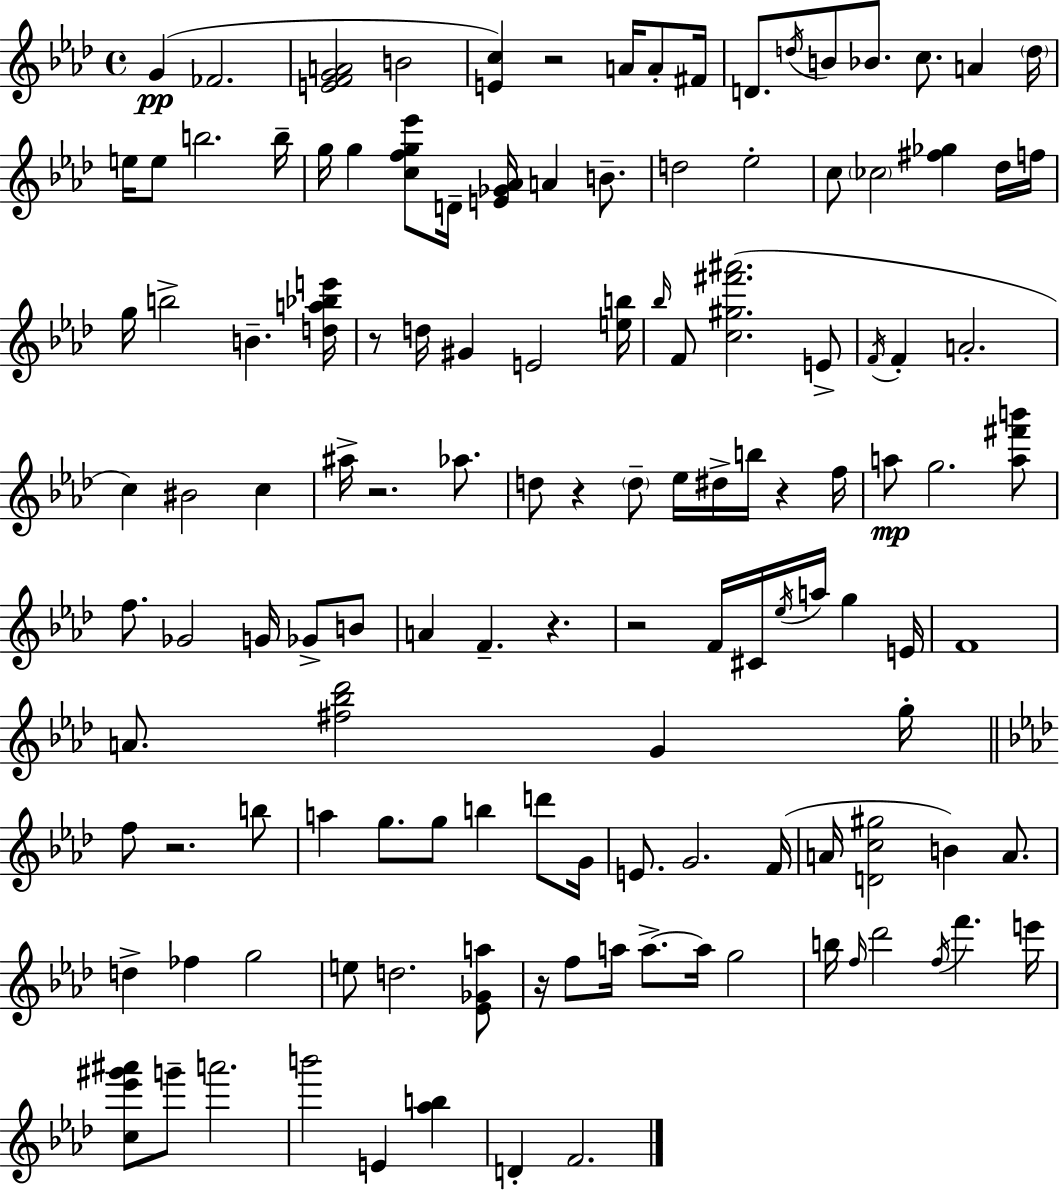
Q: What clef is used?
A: treble